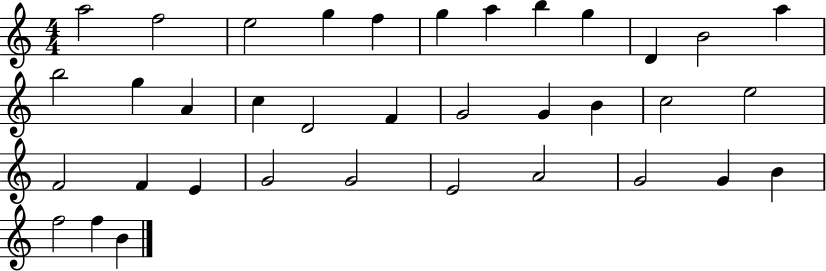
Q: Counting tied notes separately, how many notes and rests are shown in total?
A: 36